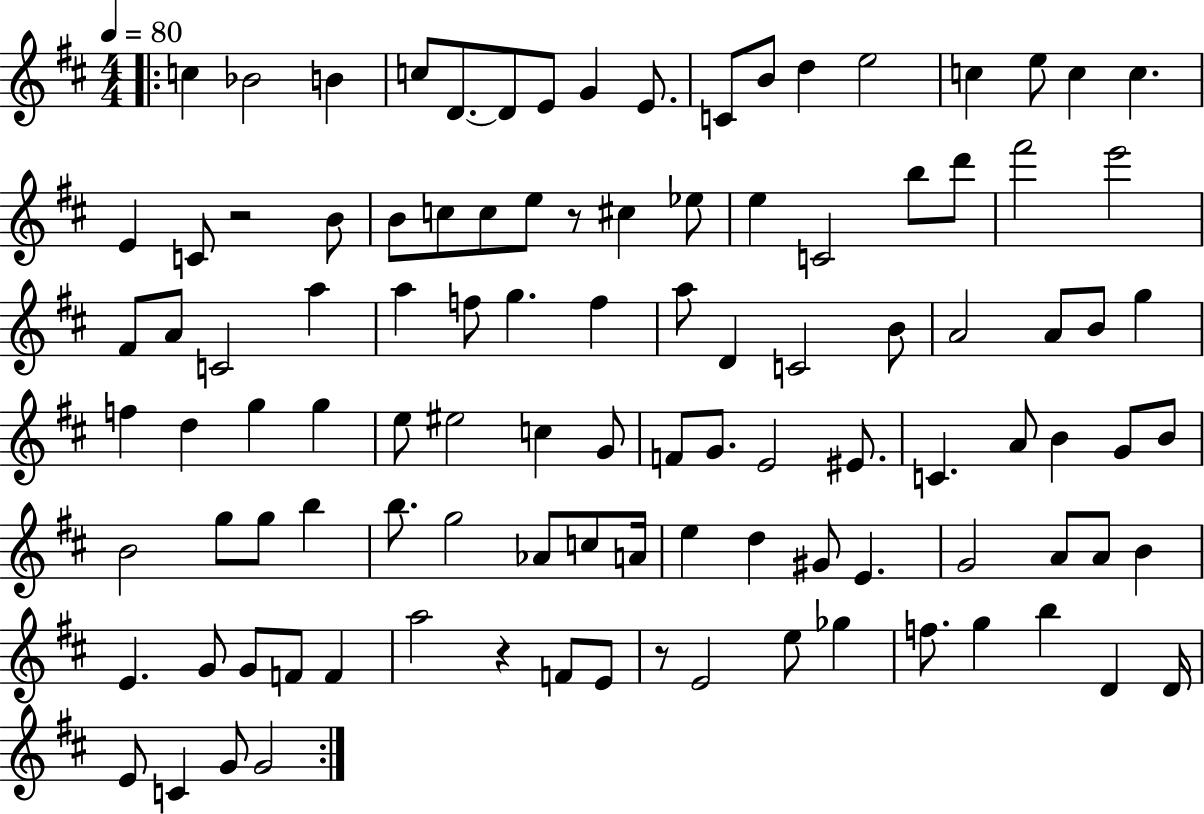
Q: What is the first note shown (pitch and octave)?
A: C5